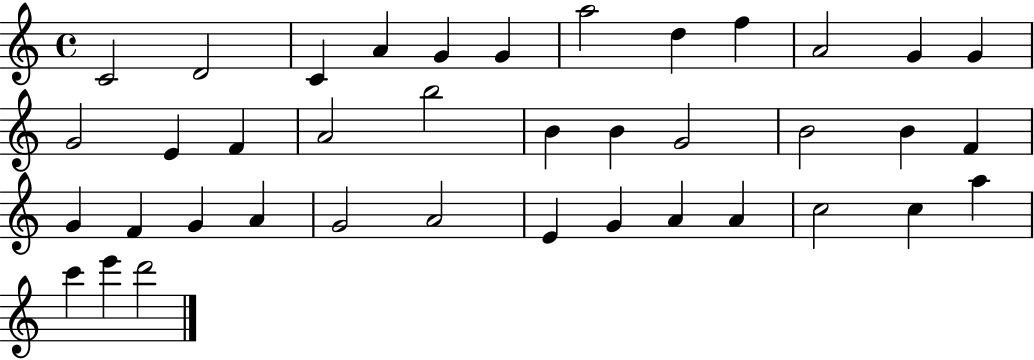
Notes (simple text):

C4/h D4/h C4/q A4/q G4/q G4/q A5/h D5/q F5/q A4/h G4/q G4/q G4/h E4/q F4/q A4/h B5/h B4/q B4/q G4/h B4/h B4/q F4/q G4/q F4/q G4/q A4/q G4/h A4/h E4/q G4/q A4/q A4/q C5/h C5/q A5/q C6/q E6/q D6/h